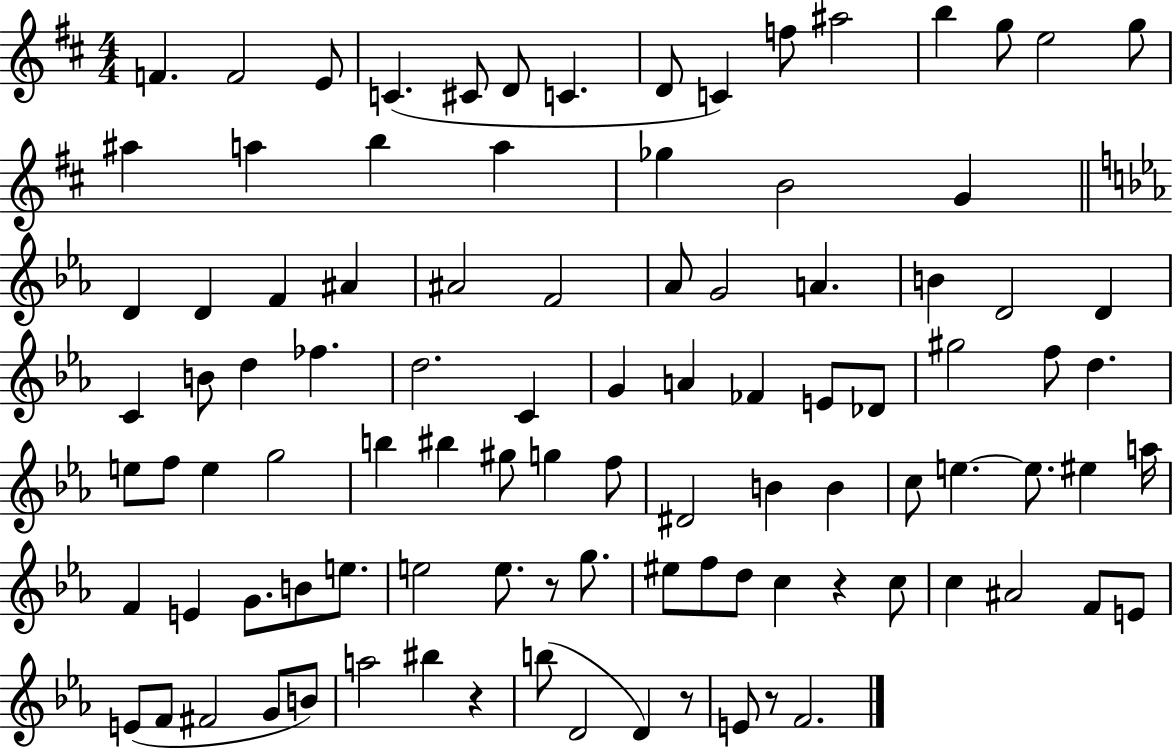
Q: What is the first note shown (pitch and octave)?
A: F4